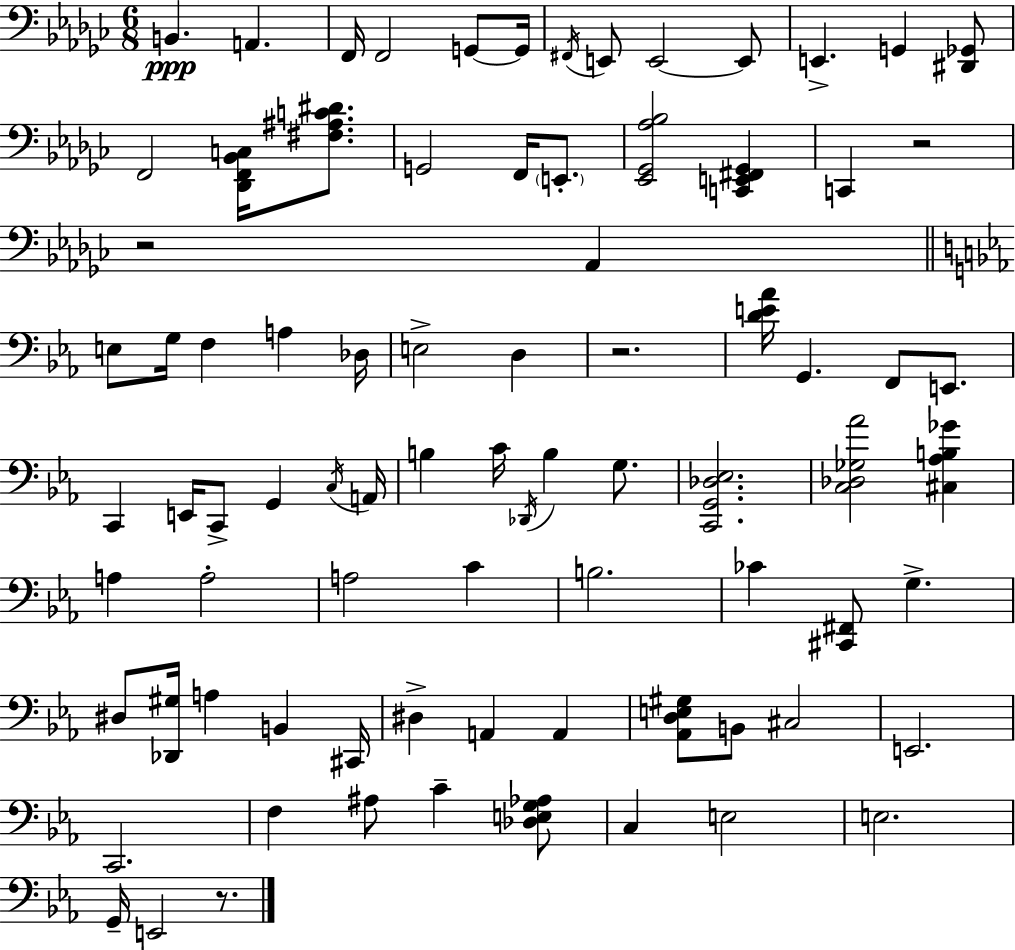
{
  \clef bass
  \numericTimeSignature
  \time 6/8
  \key ees \minor
  b,4.\ppp a,4. | f,16 f,2 g,8~ g,16 | \acciaccatura { fis,16 } e,8 e,2~ e,8 | e,4.-> g,4 <dis, ges,>8 | \break f,2 <des, f, bes, c>16 <fis ais c' dis'>8. | g,2 f,16 \parenthesize e,8.-. | <ees, ges, aes bes>2 <c, e, fis, ges,>4 | c,4 r2 | \break r2 aes,4 | \bar "||" \break \key ees \major e8 g16 f4 a4 des16 | e2-> d4 | r2. | <d' e' aes'>16 g,4. f,8 e,8. | \break c,4 e,16 c,8-> g,4 \acciaccatura { c16 } a,16 | b4 c'16 \acciaccatura { des,16 } b4 g8. | <c, g, des ees>2. | <c des ges aes'>2 <cis aes b ges'>4 | \break a4 a2-. | a2 c'4 | b2. | ces'4 <cis, fis,>8 g4.-> | \break dis8 <des, gis>16 a4 b,4 cis,16 | dis4-> a,4 a,4 | <aes, d e gis>8 b,8 cis2 | e,2. | \break c,2. | f4 ais8 c'4-- <des e g aes>8 | c4 e2 | e2. | \break g,16-- e,2 r8. | \bar "|."
}